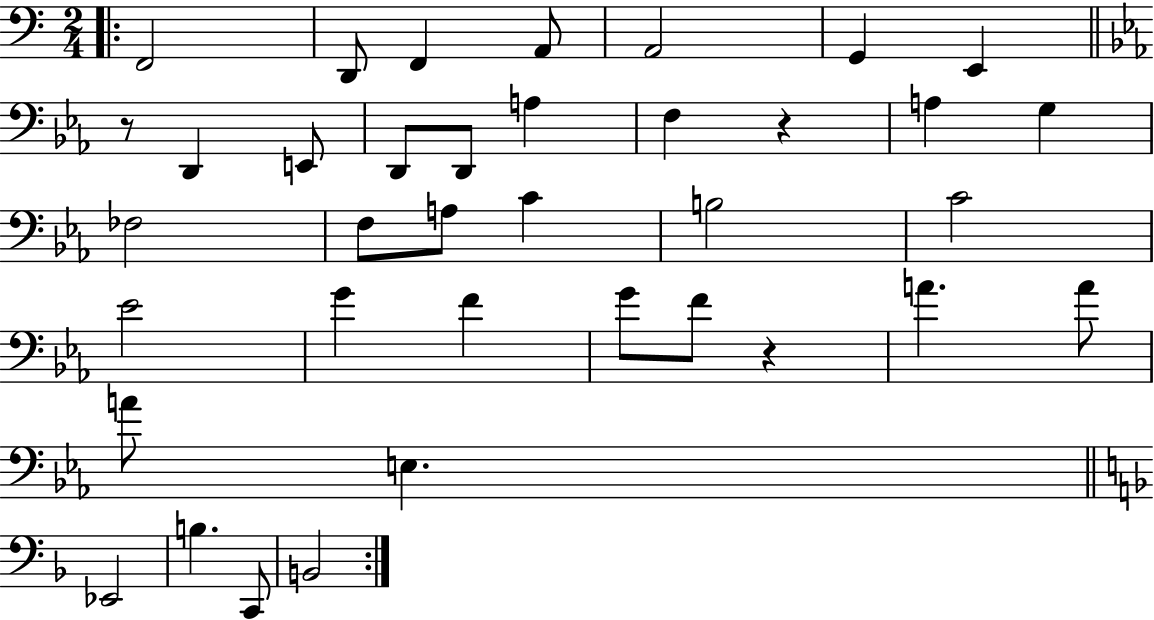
F2/h D2/e F2/q A2/e A2/h G2/q E2/q R/e D2/q E2/e D2/e D2/e A3/q F3/q R/q A3/q G3/q Fb3/h F3/e A3/e C4/q B3/h C4/h Eb4/h G4/q F4/q G4/e F4/e R/q A4/q. A4/e A4/e E3/q. Eb2/h B3/q. C2/e B2/h